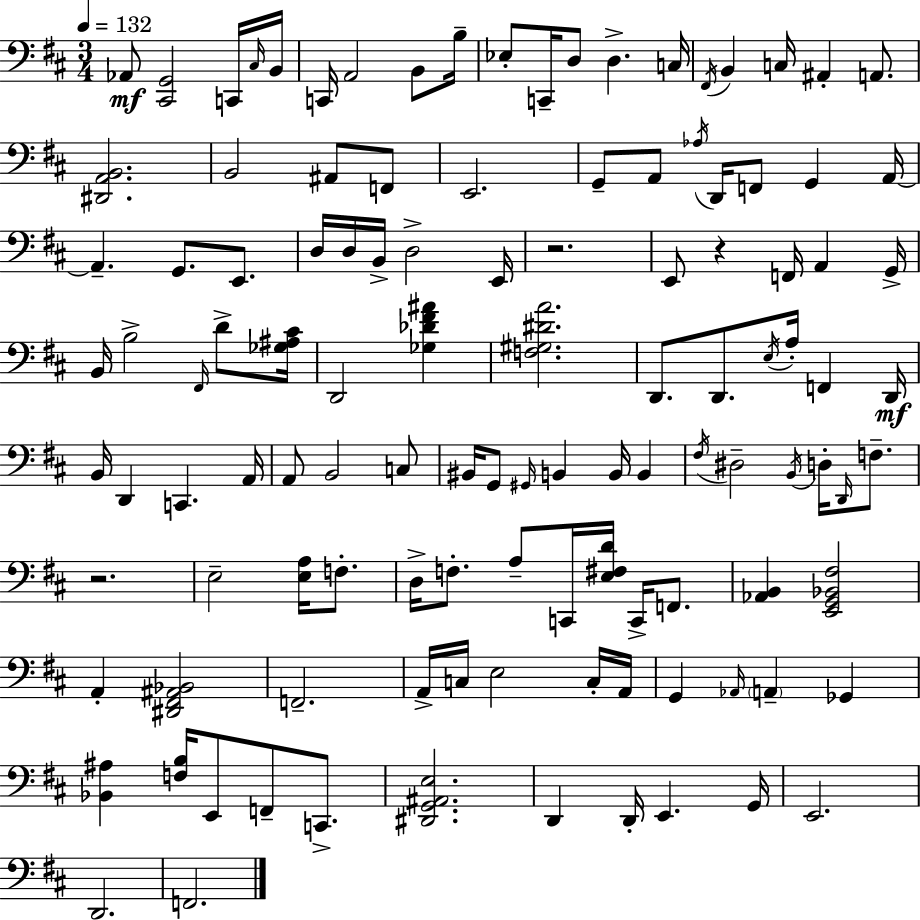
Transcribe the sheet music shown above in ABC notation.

X:1
T:
M:3/4
L:1/8
Q:1/4=132
K:D clef=bass
!mf!_A,, [C,,G,,]4 =C,,/2 {^C,/2} B,,/2 | =C,,/2 A,,4 B,, !tenuto!B,/2 | ._E, !tenuto!=C,,/2 D, !accent!D,3 =C,/2 | {/F,,/2} B,,2 =C,/2 .^A,,2 =A,,3/2 |
[^D,,A,,B,,]6 | B,,4 ^A,, =F,, | E,,6 | !tenuto!G,, A,, {/_A,/2} D,,/2 =F,, G,,2 =A,,/2- |
!tenuto!A,,3 G,,3/2 E,,3/2 | D,/2 D,/2 !accent!B,,/2 !accent!D,4 E,,/2 | z6 | E,, z2 =F,,/2 A,,2 !accent!G,,/2 |
B,,/2 !accent!B,4 {F,,/2} !accent!D [_G,^A,C]/2 | D,,4 [_G,_DF^A]2 | [=F,^G,^DA]6 | D,,3/2 D,,3/2 {/E,/2} .A,/2 =F,,2 !mf!D,,/2 |
B,,/2 D,,2 =C,,3 A,,/2 | A,, B,,4 =C, | ^B,,/2 G,, {^G,,/2} =B,,2 =B,,/2 =B,,2 | {/F,/2} !tenuto!^D,4 {/B,,/2} .=D,/2 {=D,,/2} !tenuto!=F,3/2 |
z6 | !tenuto!E,4 [E,A,]/2 .=F,3/2 | !accent!D,/2 .=F,3/2 !tenuto!A, =C,,/2 [E,^F,D]/2 !accent!=C,,/2 =F,,3/2 | [_A,,B,,]2 [E,,G,,_B,,F,]4 |
.A,,2 [^D,,F,,^A,,_B,,]4 | !tenuto!=F,,6 | !accent!A,,/2 =C,/2 E,4 .=C,/2 A,,/2 | G,,2 {_A,,/2} !tenuto!=A,,2 _G,,2 |
[_B,,^A,]2 [=F,=B,]/2 E,, !tenuto!=F,, !accent!=C,,3/2 | [^D,,G,,^A,,E,]6 | D,,2 .D,,/2 E,,3 G,,/2 | E,,6 |
D,,6 | =F,,6 |]